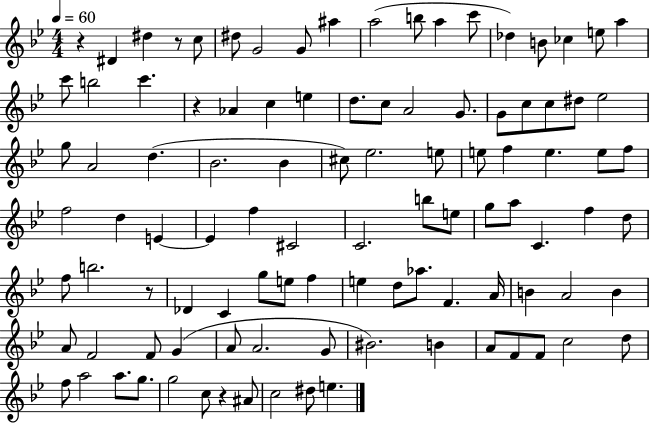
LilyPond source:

{
  \clef treble
  \numericTimeSignature
  \time 4/4
  \key bes \major
  \tempo 4 = 60
  r4 dis'4 dis''4 r8 c''8 | dis''8 g'2 g'8 ais''4 | a''2( b''8 a''4 c'''8 | des''4) b'8 ces''4 e''8 a''4 | \break c'''8 b''2 c'''4. | r4 aes'4 c''4 e''4 | d''8. c''8 a'2 g'8. | g'8 c''8 c''8 dis''8 ees''2 | \break g''8 a'2 d''4.( | bes'2. bes'4 | cis''8) ees''2. e''8 | e''8 f''4 e''4. e''8 f''8 | \break f''2 d''4 e'4~ | e'4 f''4 cis'2 | c'2. b''8 e''8 | g''8 a''8 c'4. f''4 d''8 | \break f''8 b''2. r8 | des'4 c'4 g''8 e''8 f''4 | e''4 d''8 aes''8. f'4. a'16 | b'4 a'2 b'4 | \break a'8 f'2 f'8 g'4( | a'8 a'2. g'8 | bis'2.) b'4 | a'8 f'8 f'8 c''2 d''8 | \break f''8 a''2 a''8. g''8. | g''2 c''8 r4 ais'8 | c''2 dis''8 e''4. | \bar "|."
}